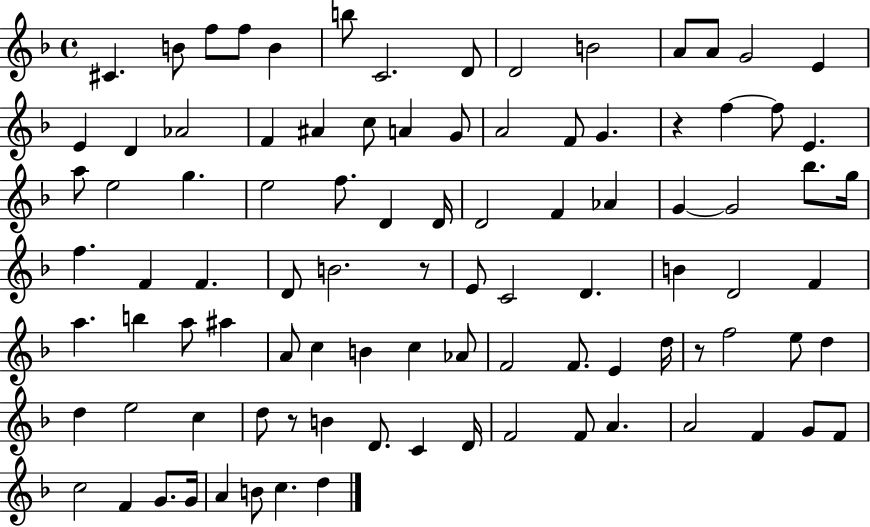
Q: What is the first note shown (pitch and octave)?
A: C#4